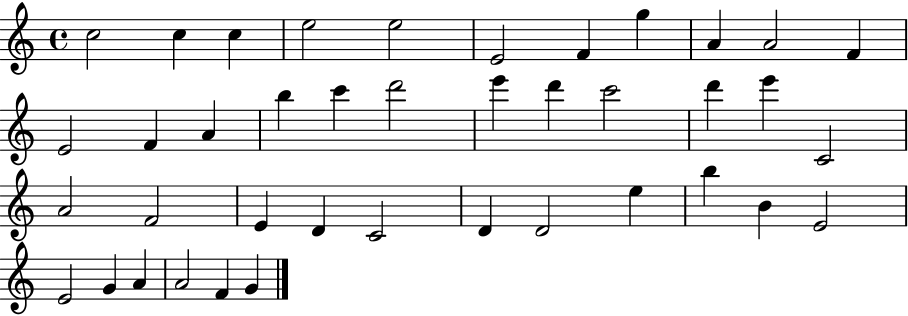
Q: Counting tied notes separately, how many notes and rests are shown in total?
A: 40